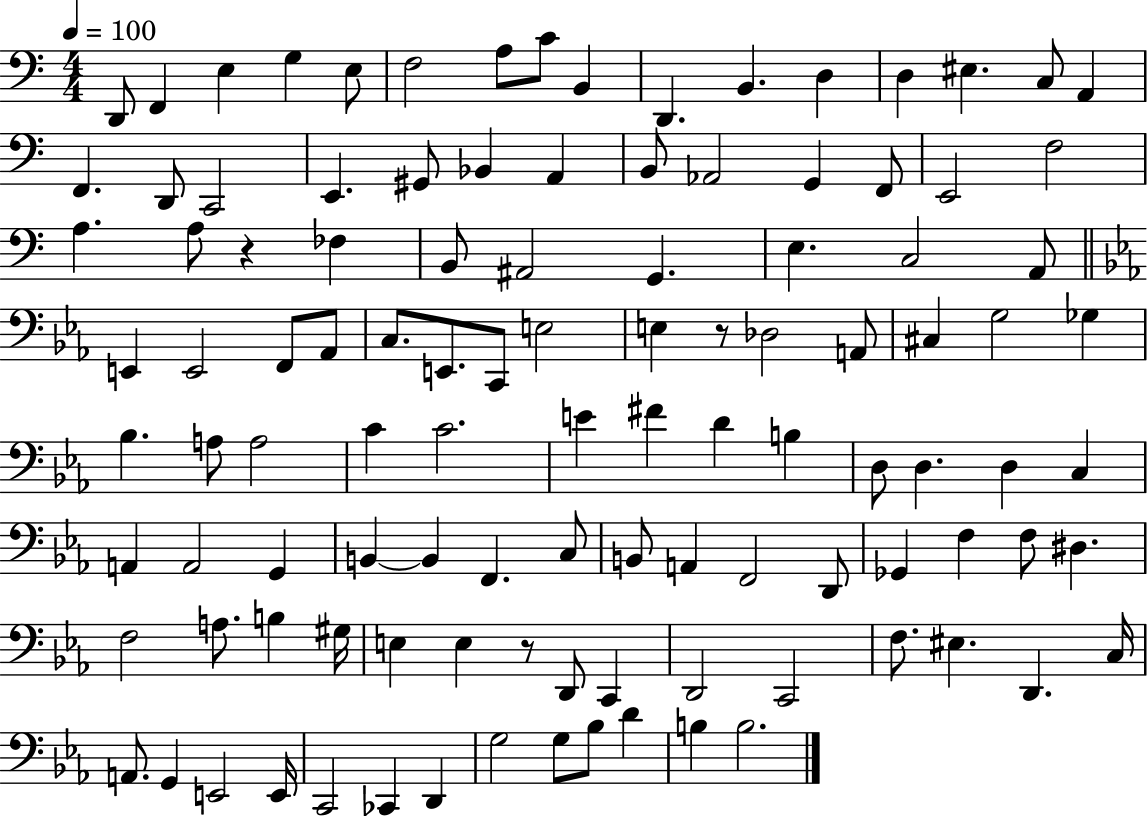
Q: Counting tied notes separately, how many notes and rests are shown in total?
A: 110